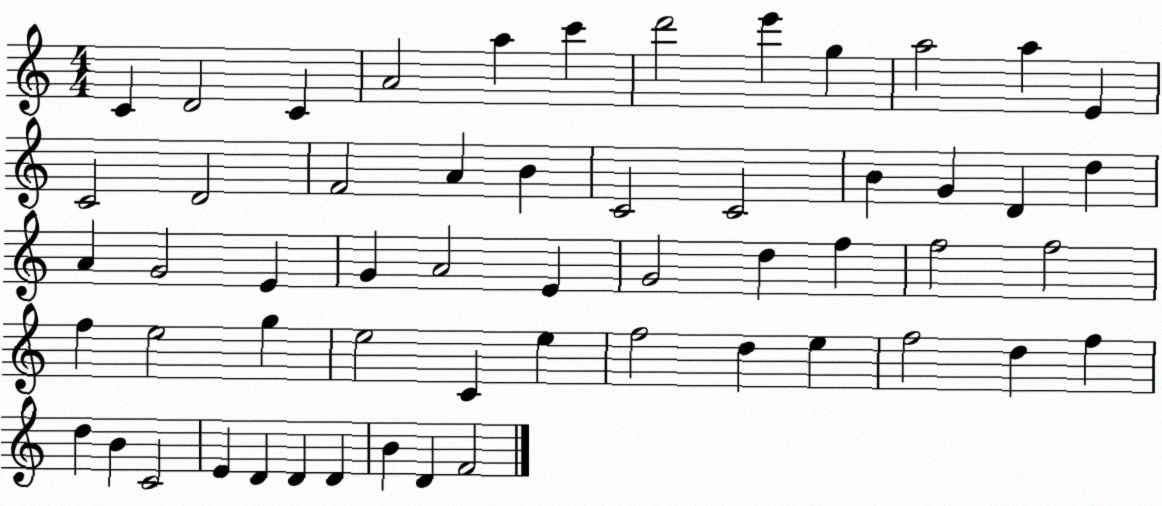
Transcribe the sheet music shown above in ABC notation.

X:1
T:
M:4/4
L:1/8
K:C
C2 D4 C2 | A4 a2 c'2 | d'4 e'2 g2 | a4 a2 E2 |
C4 D4 | F4 A2 B2 | C4 C4 | B2 G2 D2 d2 |
A2 G4 E2 | G2 A4 E2 | G4 d2 f2 | f4 f4 |
f2 e4 g2 | e4 C2 e2 | f4 d2 e2 | f4 d2 f2 |
d2 B2 C4 | E2 D2 D2 D2 | B2 D2 F4 |]